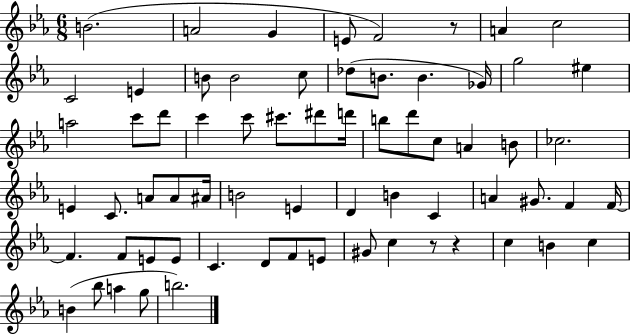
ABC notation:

X:1
T:
M:6/8
L:1/8
K:Eb
(=B6 | =A4 G2 | =E F4) z | =A2 c4 |
C4 =E2 | =B =B4 c | (_d =B3/2 =B3 _G/2) | g4 ^e2 |
=a4 c' d' | c'2 c' ^c'3/2 ^d' =d'/2 | =b d' c =A2 =B | _c6 |
=E2 C3/2 =A =A ^A/2 | =B4 =E2 | D2 =B2 C2 | =A2 ^G3/2 F2 F/2- |
F3 F =E =E | C3 D F =E | ^G c2 z z2 | c2 =B2 c2 |
(=B2 _b =a2 g | =b6) |]